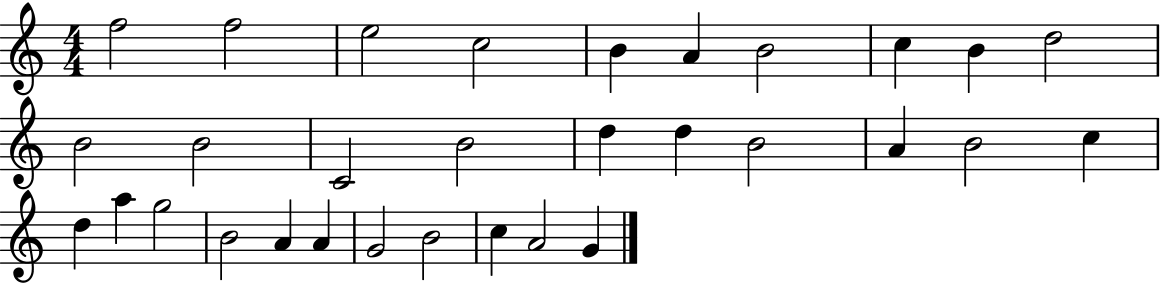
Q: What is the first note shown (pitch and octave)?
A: F5